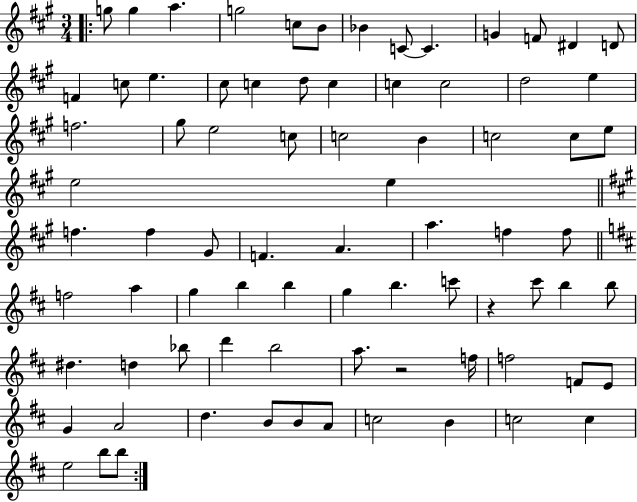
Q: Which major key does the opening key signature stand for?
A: A major